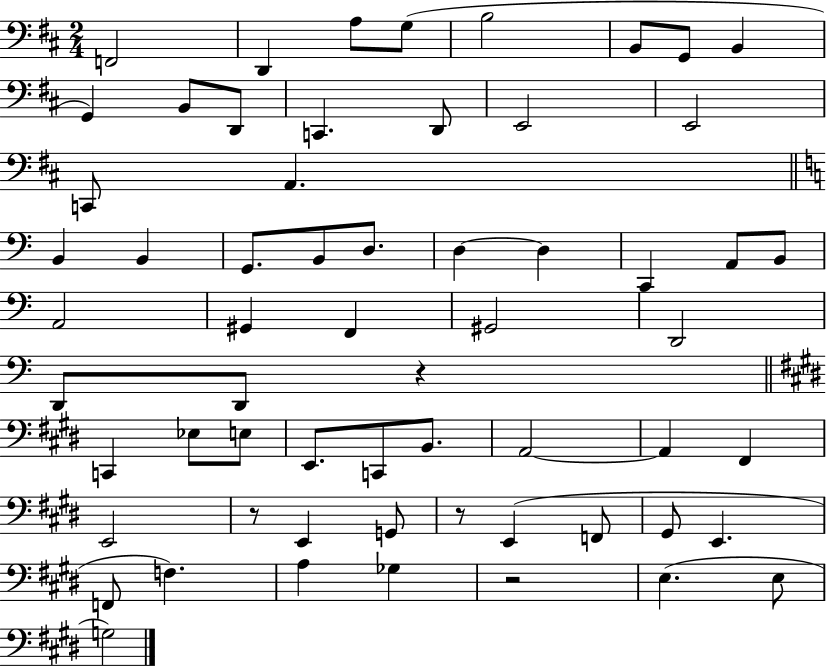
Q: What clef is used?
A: bass